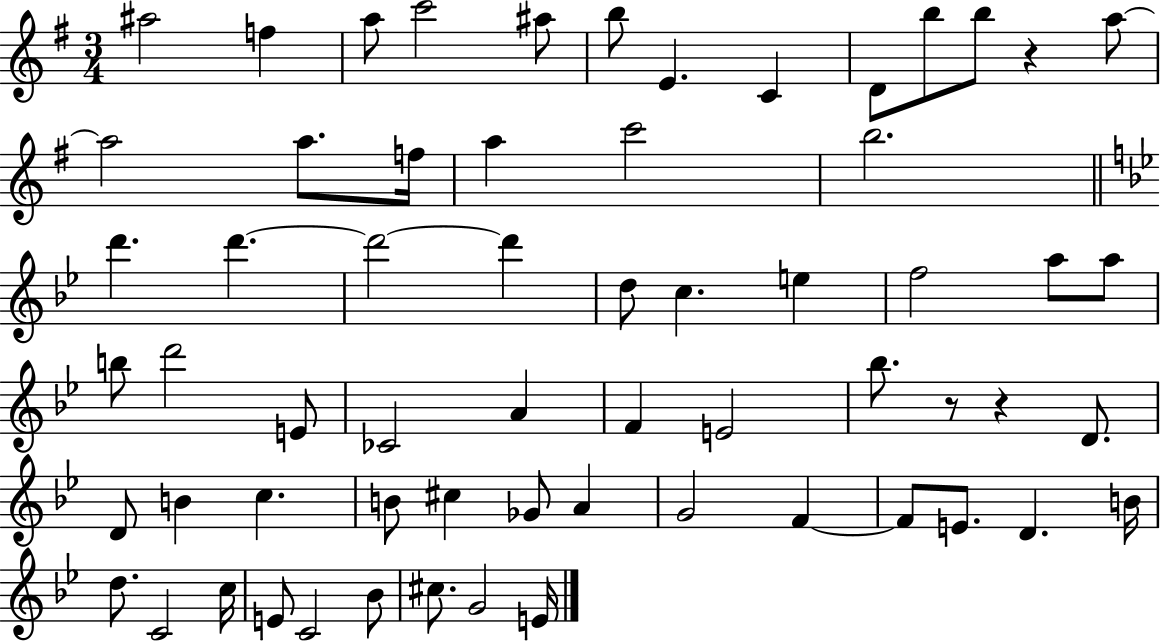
{
  \clef treble
  \numericTimeSignature
  \time 3/4
  \key g \major
  ais''2 f''4 | a''8 c'''2 ais''8 | b''8 e'4. c'4 | d'8 b''8 b''8 r4 a''8~ | \break a''2 a''8. f''16 | a''4 c'''2 | b''2. | \bar "||" \break \key bes \major d'''4. d'''4.~ | d'''2~ d'''4 | d''8 c''4. e''4 | f''2 a''8 a''8 | \break b''8 d'''2 e'8 | ces'2 a'4 | f'4 e'2 | bes''8. r8 r4 d'8. | \break d'8 b'4 c''4. | b'8 cis''4 ges'8 a'4 | g'2 f'4~ | f'8 e'8. d'4. b'16 | \break d''8. c'2 c''16 | e'8 c'2 bes'8 | cis''8. g'2 e'16 | \bar "|."
}